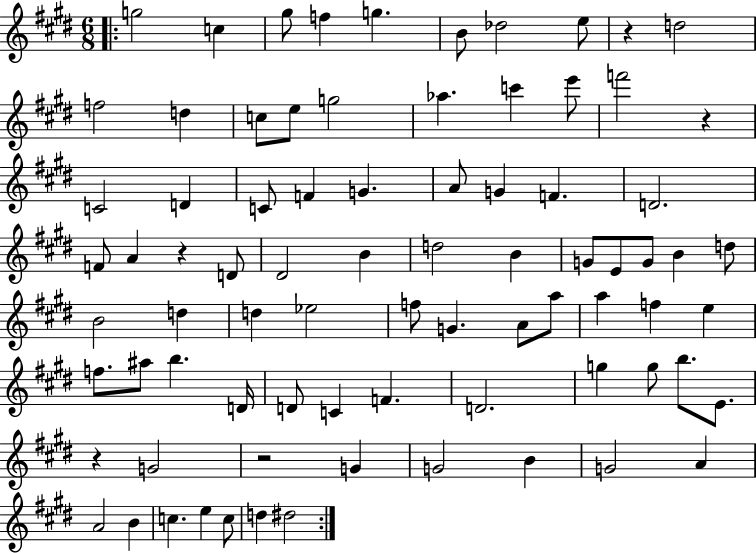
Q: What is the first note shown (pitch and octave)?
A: G5